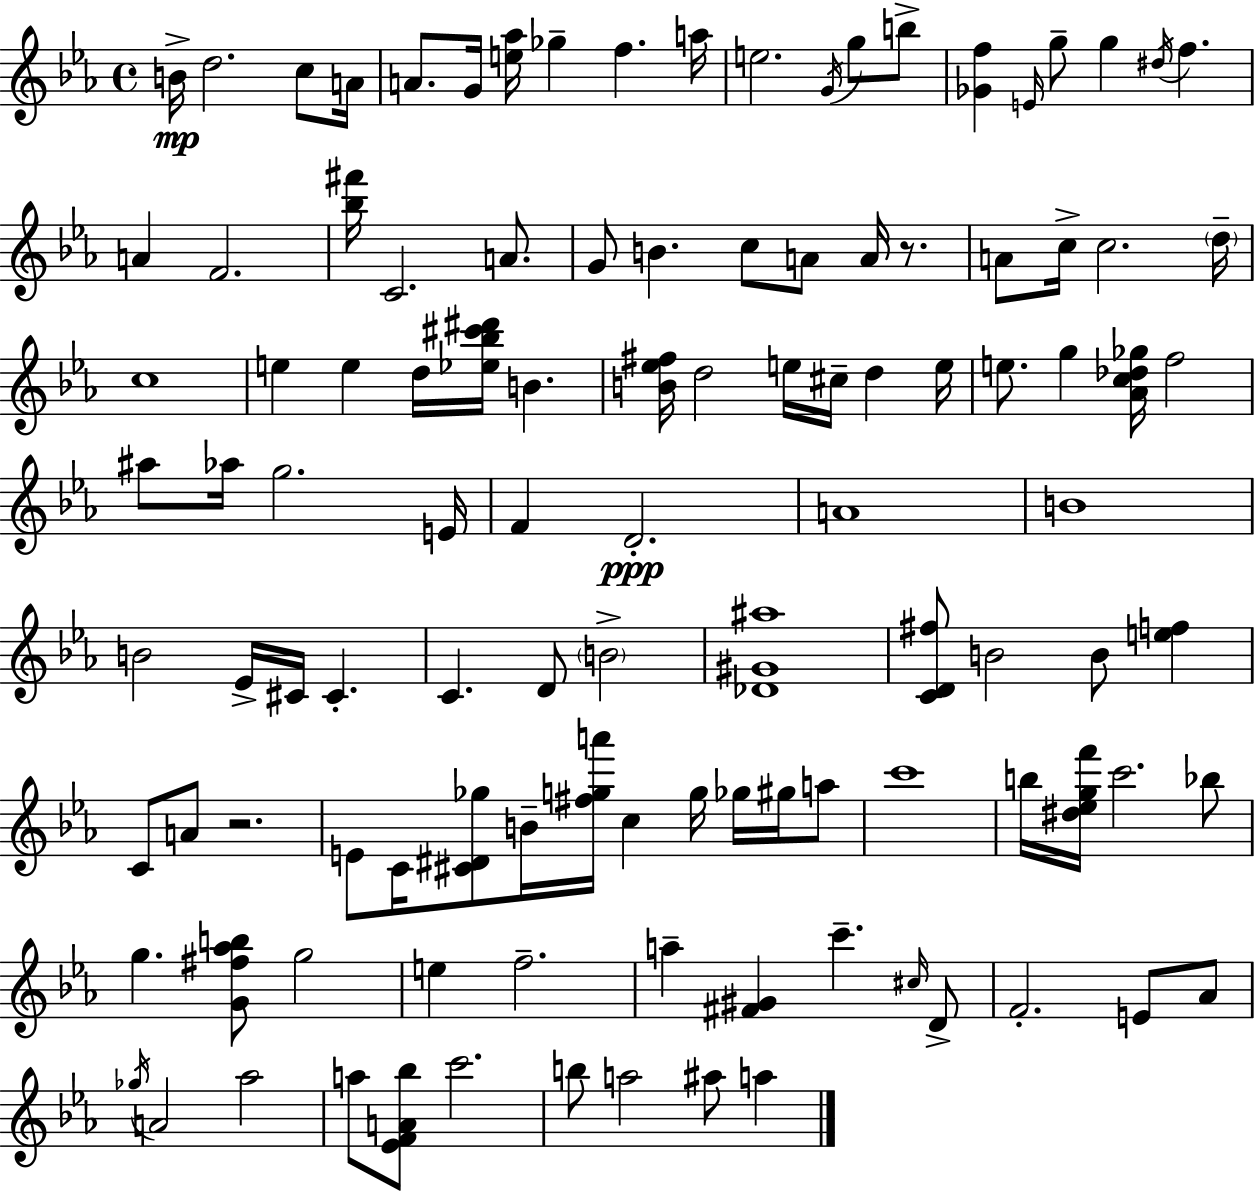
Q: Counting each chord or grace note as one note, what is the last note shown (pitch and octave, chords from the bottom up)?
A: A5